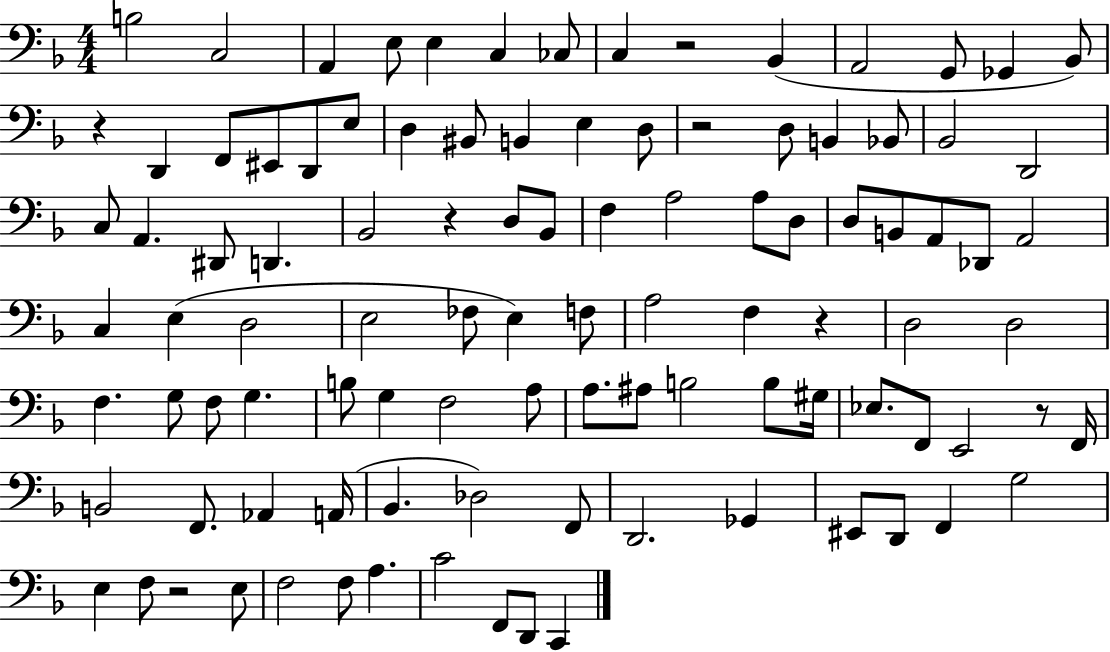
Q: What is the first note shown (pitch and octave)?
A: B3